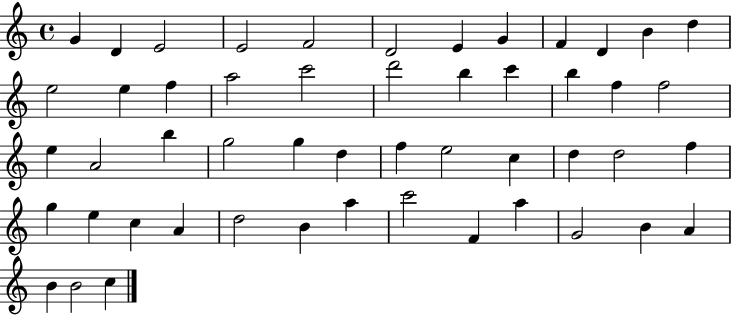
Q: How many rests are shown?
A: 0